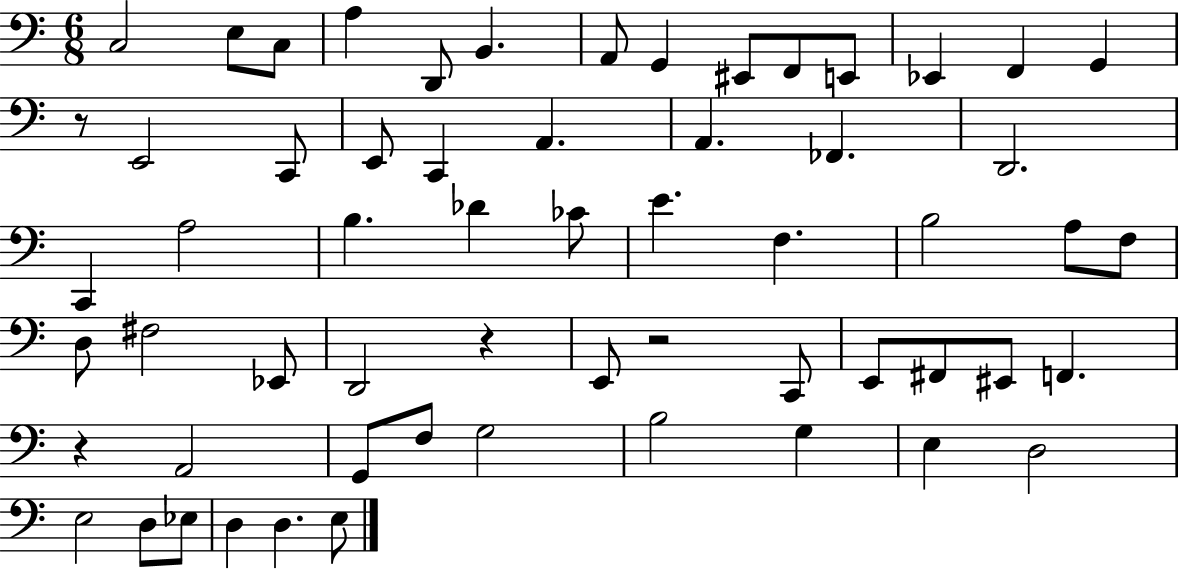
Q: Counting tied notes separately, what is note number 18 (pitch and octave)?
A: C2